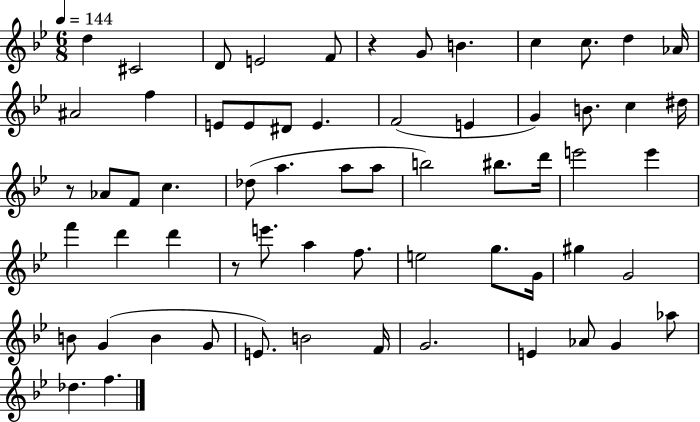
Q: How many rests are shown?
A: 3